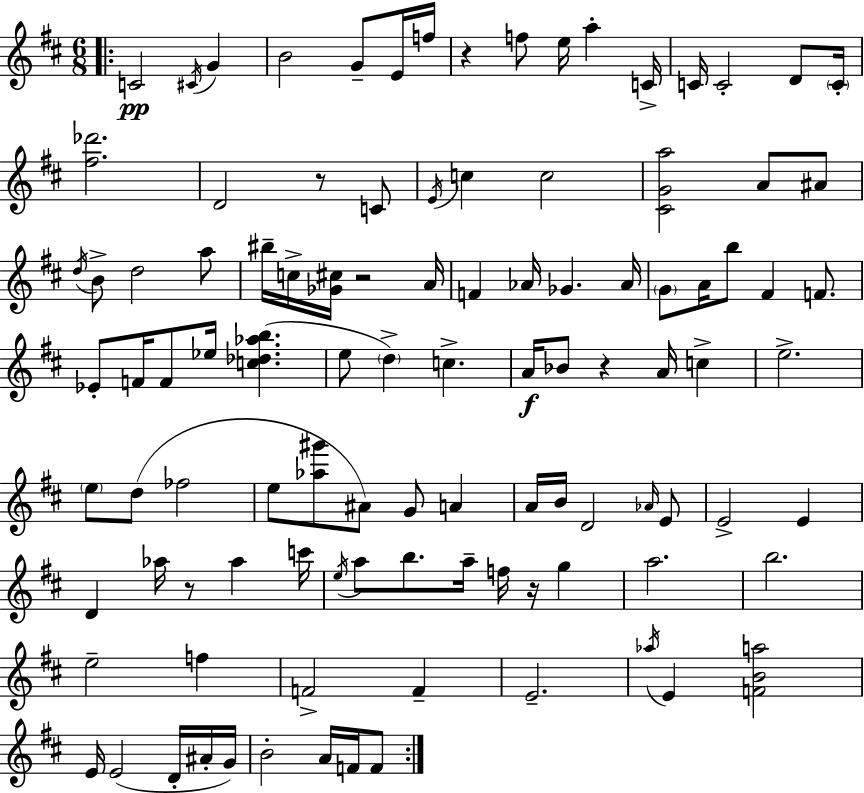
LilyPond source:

{
  \clef treble
  \numericTimeSignature
  \time 6/8
  \key d \major
  \repeat volta 2 { \bar ".|:" c'2\pp \acciaccatura { cis'16 } g'4 | b'2 g'8-- e'16 f''16 | r4 f''8 e''16 a''4-. c'16-> | c'16 c'2-. d'8 \parenthesize c'16-. | \break <fis'' des'''>2. | d'2 r8 c'8 | \acciaccatura { e'16 } c''4 c''2 | <cis' g' a''>2 a'8 ais'8 | \break \acciaccatura { d''16 } b'8-> d''2 a''8 | bis''16-- c''16-> <ges' cis''>16 r2 a'16 | f'4 aes'16 ges'4. aes'16 | \parenthesize g'8 a'16 b''8 fis'4 f'8. | \break ees'8-. f'16 f'8 ees''16 <c'' des'' aes'' b''>4.( | e''8 \parenthesize d''4->) c''4.-> | a'16\f bes'8 r4 a'16 c''4-> | e''2.-> | \break \parenthesize e''8 d''8( fes''2 | e''8 <aes'' gis'''>8 ais'8) g'8 a'4 | a'16 b'16 d'2 \grace { aes'16 } e'8 | e'2-> e'4 | \break d'4 aes''16 r8 aes''4 c'''16 | \acciaccatura { e''16 } a''8 b''8. a''16-- f''16 r16 g''4 | a''2. | b''2. | \break e''2-- f''4 | f'2-> f'4-- | e'2.-- | \acciaccatura { aes''16 } e'4 <f' b' a''>2 | \break e'16 e'2( d'16-. ais'16-. g'16) | b'2-. a'16 f'16 f'8 | }
}